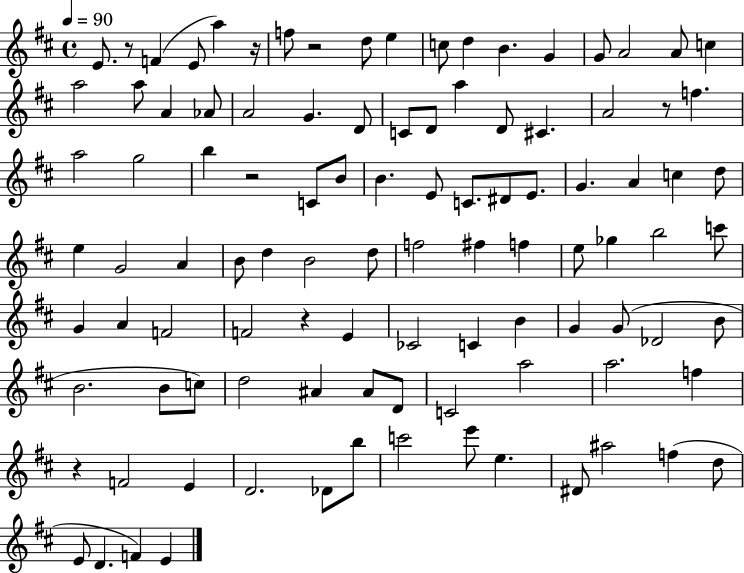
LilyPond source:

{
  \clef treble
  \time 4/4
  \defaultTimeSignature
  \key d \major
  \tempo 4 = 90
  e'8. r8 f'4( e'8 a''4) r16 | f''8 r2 d''8 e''4 | c''8 d''4 b'4. g'4 | g'8 a'2 a'8 c''4 | \break a''2 a''8 a'4 aes'8 | a'2 g'4. d'8 | c'8 d'8 a''4 d'8 cis'4. | a'2 r8 f''4. | \break a''2 g''2 | b''4 r2 c'8 b'8 | b'4. e'8 c'8. dis'8 e'8. | g'4. a'4 c''4 d''8 | \break e''4 g'2 a'4 | b'8 d''4 b'2 d''8 | f''2 fis''4 f''4 | e''8 ges''4 b''2 c'''8 | \break g'4 a'4 f'2 | f'2 r4 e'4 | ces'2 c'4 b'4 | g'4 g'8( des'2 b'8 | \break b'2. b'8 c''8) | d''2 ais'4 ais'8 d'8 | c'2 a''2 | a''2. f''4 | \break r4 f'2 e'4 | d'2. des'8 b''8 | c'''2 e'''8 e''4. | dis'8 ais''2 f''4( d''8 | \break e'8 d'4. f'4) e'4 | \bar "|."
}